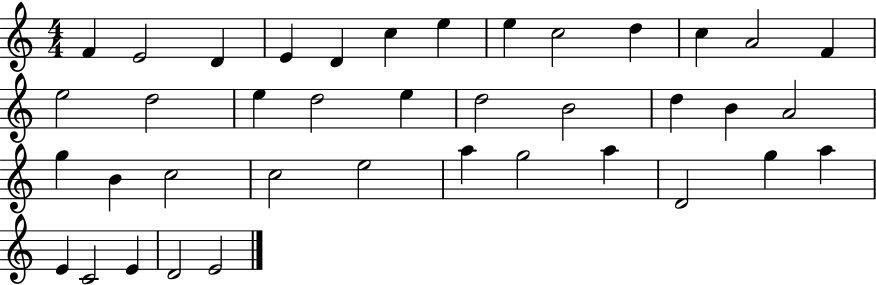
F4/q E4/h D4/q E4/q D4/q C5/q E5/q E5/q C5/h D5/q C5/q A4/h F4/q E5/h D5/h E5/q D5/h E5/q D5/h B4/h D5/q B4/q A4/h G5/q B4/q C5/h C5/h E5/h A5/q G5/h A5/q D4/h G5/q A5/q E4/q C4/h E4/q D4/h E4/h